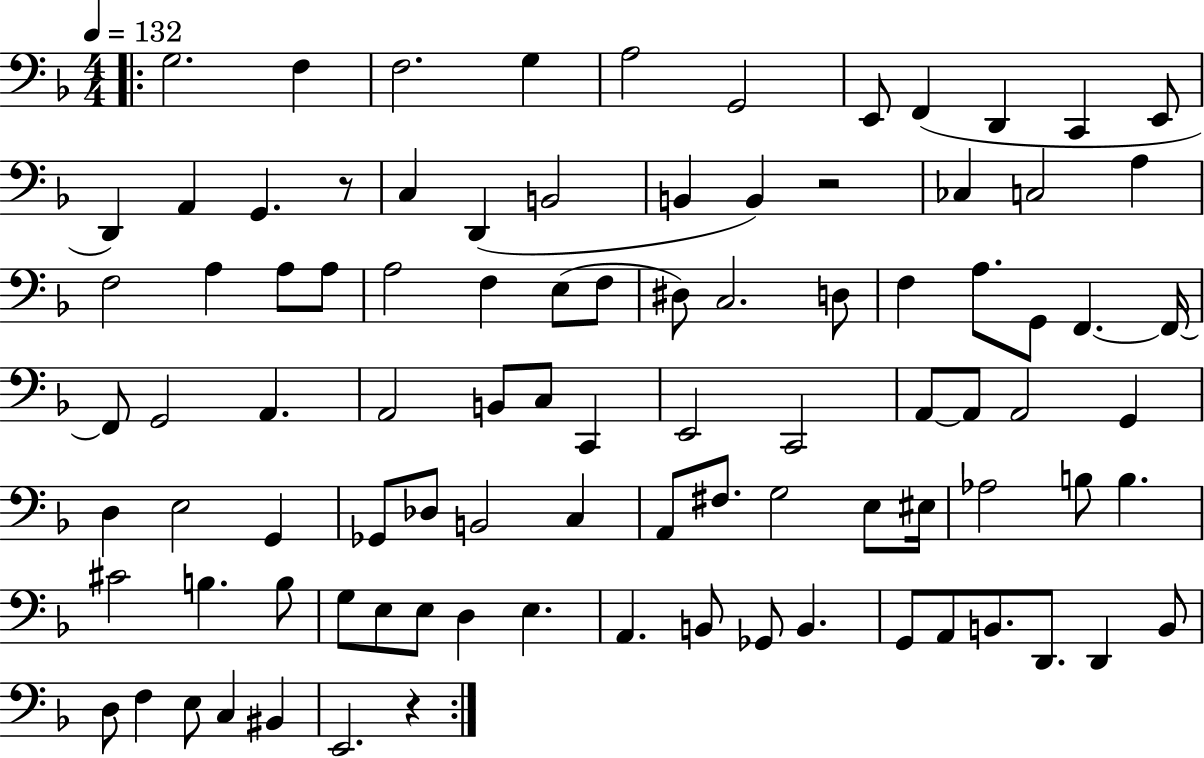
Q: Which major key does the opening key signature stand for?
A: F major